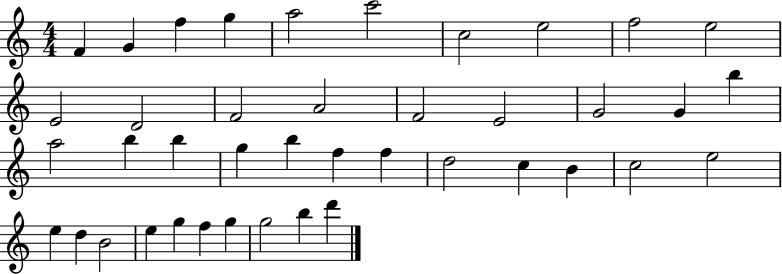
F4/q G4/q F5/q G5/q A5/h C6/h C5/h E5/h F5/h E5/h E4/h D4/h F4/h A4/h F4/h E4/h G4/h G4/q B5/q A5/h B5/q B5/q G5/q B5/q F5/q F5/q D5/h C5/q B4/q C5/h E5/h E5/q D5/q B4/h E5/q G5/q F5/q G5/q G5/h B5/q D6/q